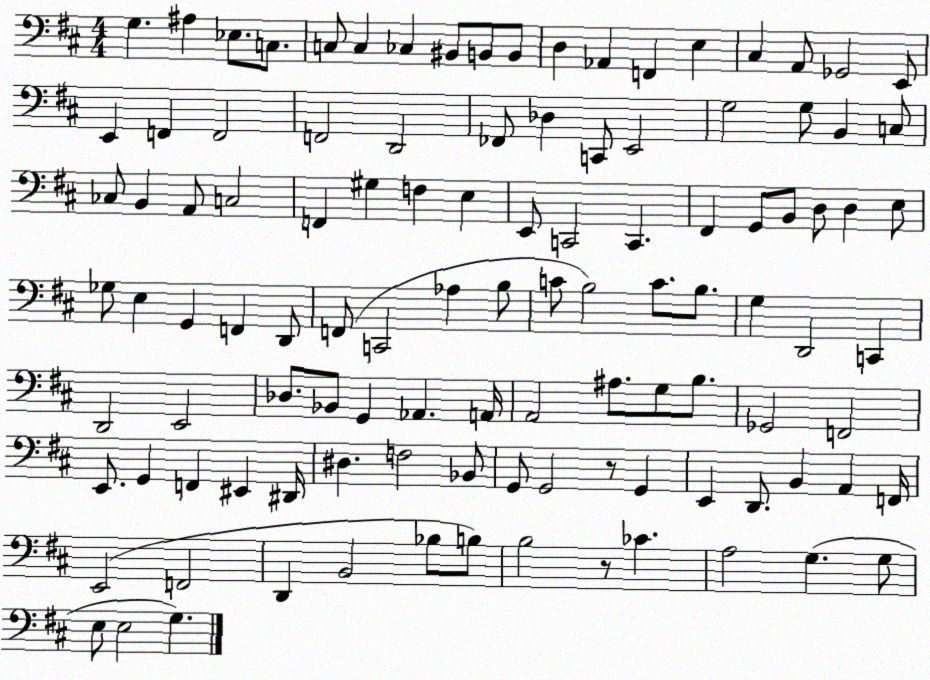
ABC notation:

X:1
T:
M:4/4
L:1/8
K:D clef=bass
G,3 ^A,2 _E,3/2 =C,3/2 | =C, =C,2 _C,2 ^B,, =B,, =B,, | D,2 _A,,2 =F,,2 E,2 | C,2 A,, _G,,4 E,, |
E,,2 =F,,2 =F,,4 | =F,,4 D,,4 | _F,, _D,2 =C,, E,,4 | G,4 G, B,,2 =C, |
_C, B,,2 A,, =C,4 | =F,,2 ^G,2 =F,2 E,2 | E,, =C,,4 =C,,3 | F,,2 G,, B,, D, D,2 E, |
_G, E,2 =G,,2 =F,,2 D,, | (=F,, =C,,4 _A,2 B, | =C B,4) =C3/2 B,3/2 | G,2 D,,4 =C,,2 |
D,,4 E,,4 | _D,3/2 _B,, G,,2 _A,,3 =A,,/2 | A,,4 ^A,3/2 G, B,3/2 | _G,,4 =F,,4 |
E,,3/2 G,,2 =F,,2 ^E,,2 ^D,,/2 | ^D,3 =F,4 _B,, | G,, G,,4 z G,,2 | E,,2 D,,3/2 B,,2 A,,2 =F,,/2 |
(E,,4 =F,,4 | D,,2 B,,4 _B, =B,) | B,4 z _C3 | A,4 (G,3 G, |
E, E,4 G,3) |]